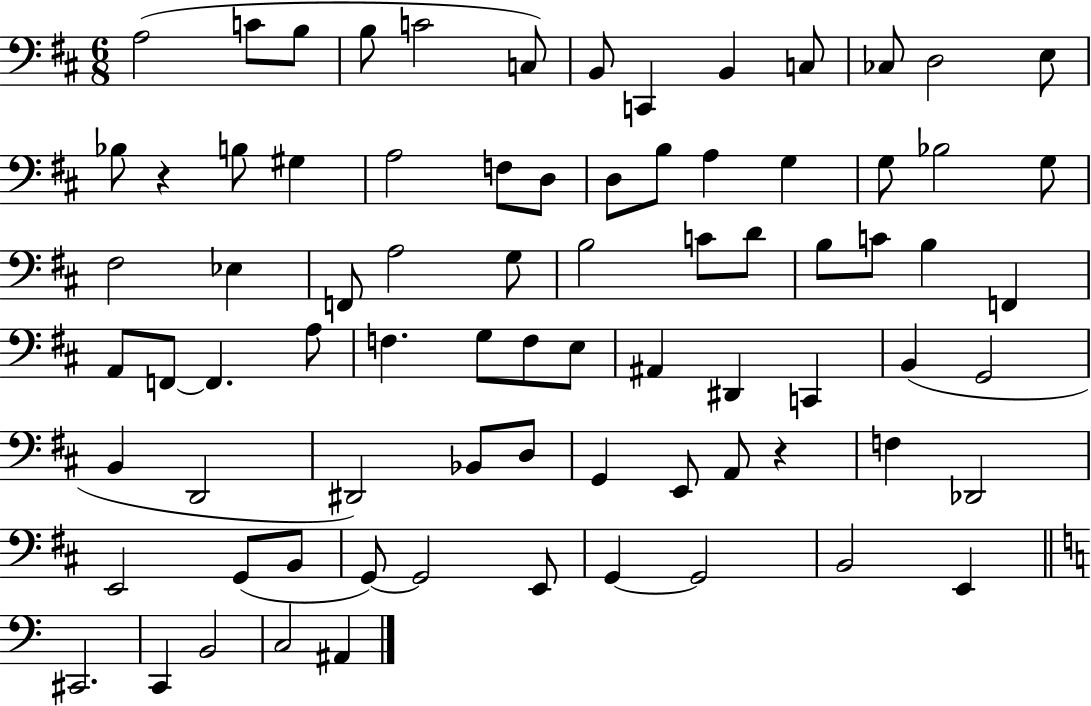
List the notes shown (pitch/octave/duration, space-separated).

A3/h C4/e B3/e B3/e C4/h C3/e B2/e C2/q B2/q C3/e Cb3/e D3/h E3/e Bb3/e R/q B3/e G#3/q A3/h F3/e D3/e D3/e B3/e A3/q G3/q G3/e Bb3/h G3/e F#3/h Eb3/q F2/e A3/h G3/e B3/h C4/e D4/e B3/e C4/e B3/q F2/q A2/e F2/e F2/q. A3/e F3/q. G3/e F3/e E3/e A#2/q D#2/q C2/q B2/q G2/h B2/q D2/h D#2/h Bb2/e D3/e G2/q E2/e A2/e R/q F3/q Db2/h E2/h G2/e B2/e G2/e G2/h E2/e G2/q G2/h B2/h E2/q C#2/h. C2/q B2/h C3/h A#2/q